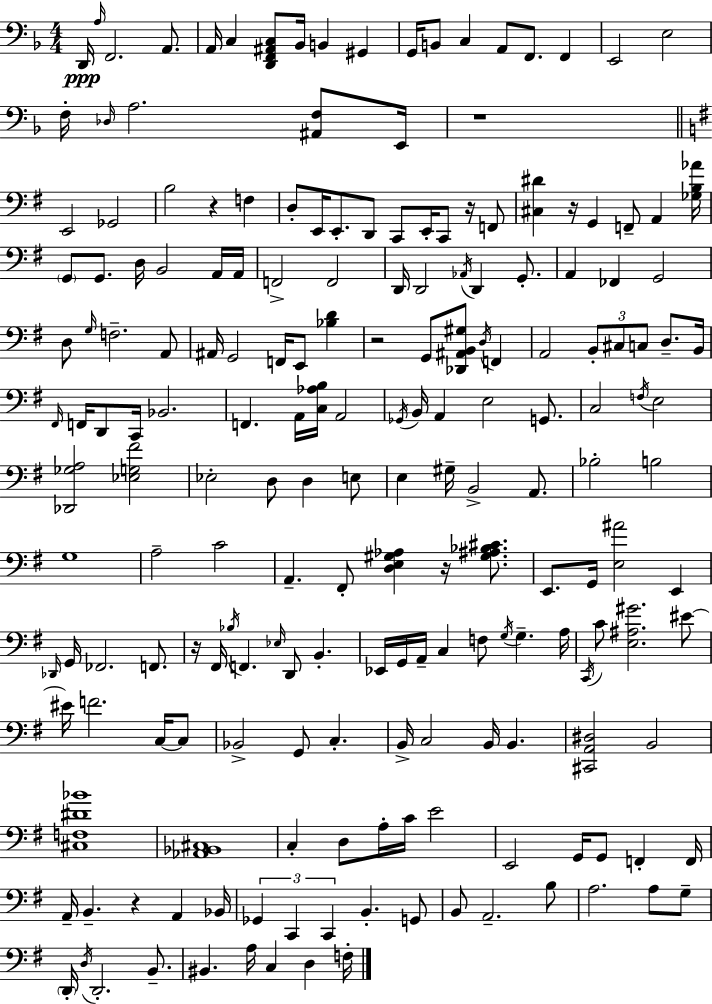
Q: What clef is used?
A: bass